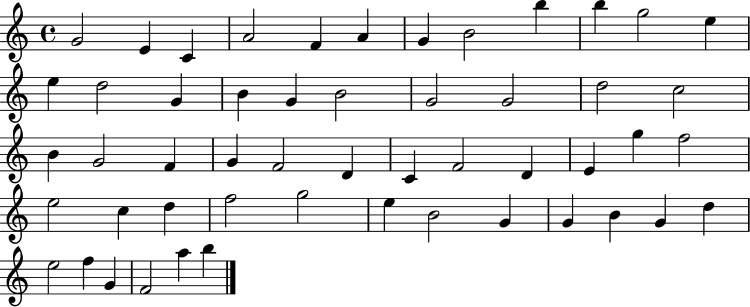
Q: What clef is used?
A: treble